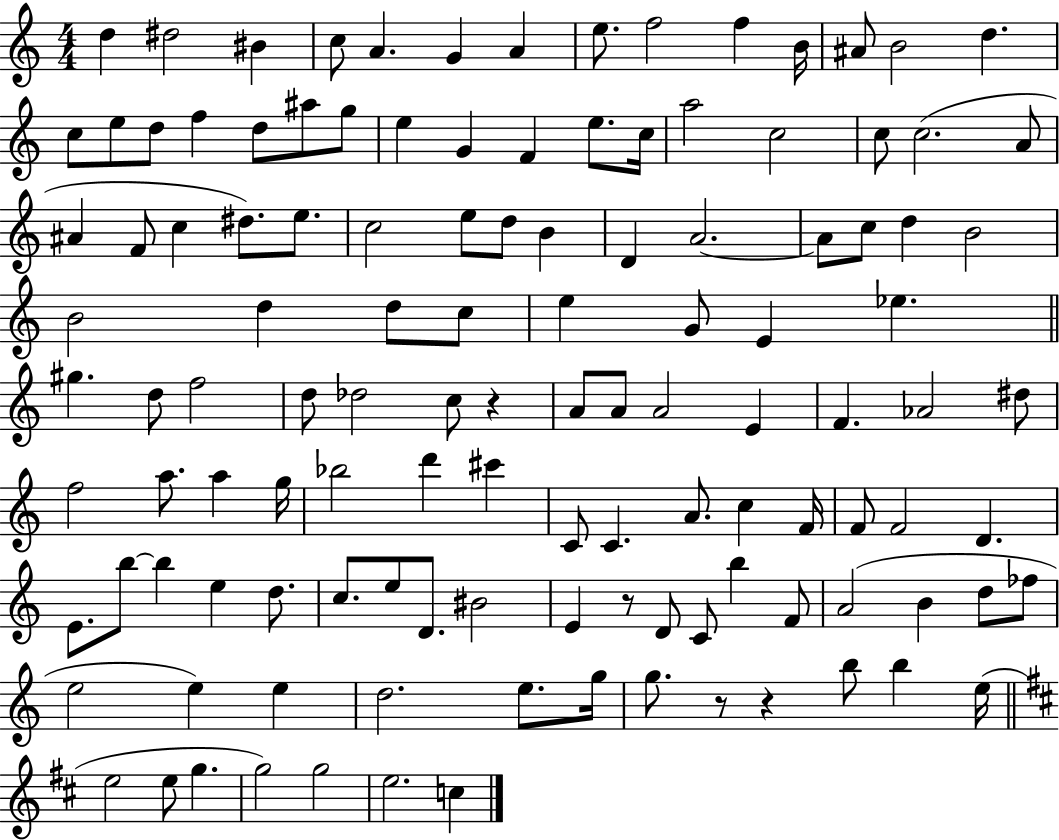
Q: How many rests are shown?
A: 4